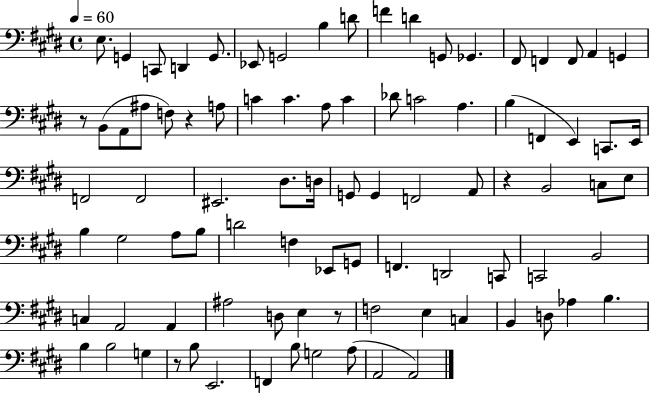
X:1
T:
M:C
L:1/8
Q:1/4=60
K:E clef=bass
E,3/2 =G,,2 =C,, =D,,2 =G,,3/2 | _E,, =G,,4 B,2 =D | =F2 =D2 =G,, _G,,3 | F,, =F,,2 =F,, A,,2 =G,,2 |
z (B,, A,, ^A, =F,) z2 =A, | =C2 =C3 A, =C2 | _D =C4 A,3 | (B,2 =F,,2 E,,2) =C,,3/2 E,,/2 |
=F,,4 =F,,4 | ^E,,6 D,3/2 =D,/2 | =G,, =G,,2 =F,,4 A,, | z2 B,,4 =C, E, |
B,2 G,4 A, B, | =D4 =F,2 _E,, =G,, | =F,,3 =D,,4 =C,, | =C,,4 B,,4 |
=C,2 A,,4 A,,2 | ^A,4 =D, E,2 z | =F,4 E,2 =C,2 | B,,2 =D, _A,2 B,3 |
B,2 B,4 =G,2 | z B, E,,6 | =F,,2 B, =G,4 (A, | A,,4 A,,4) |]